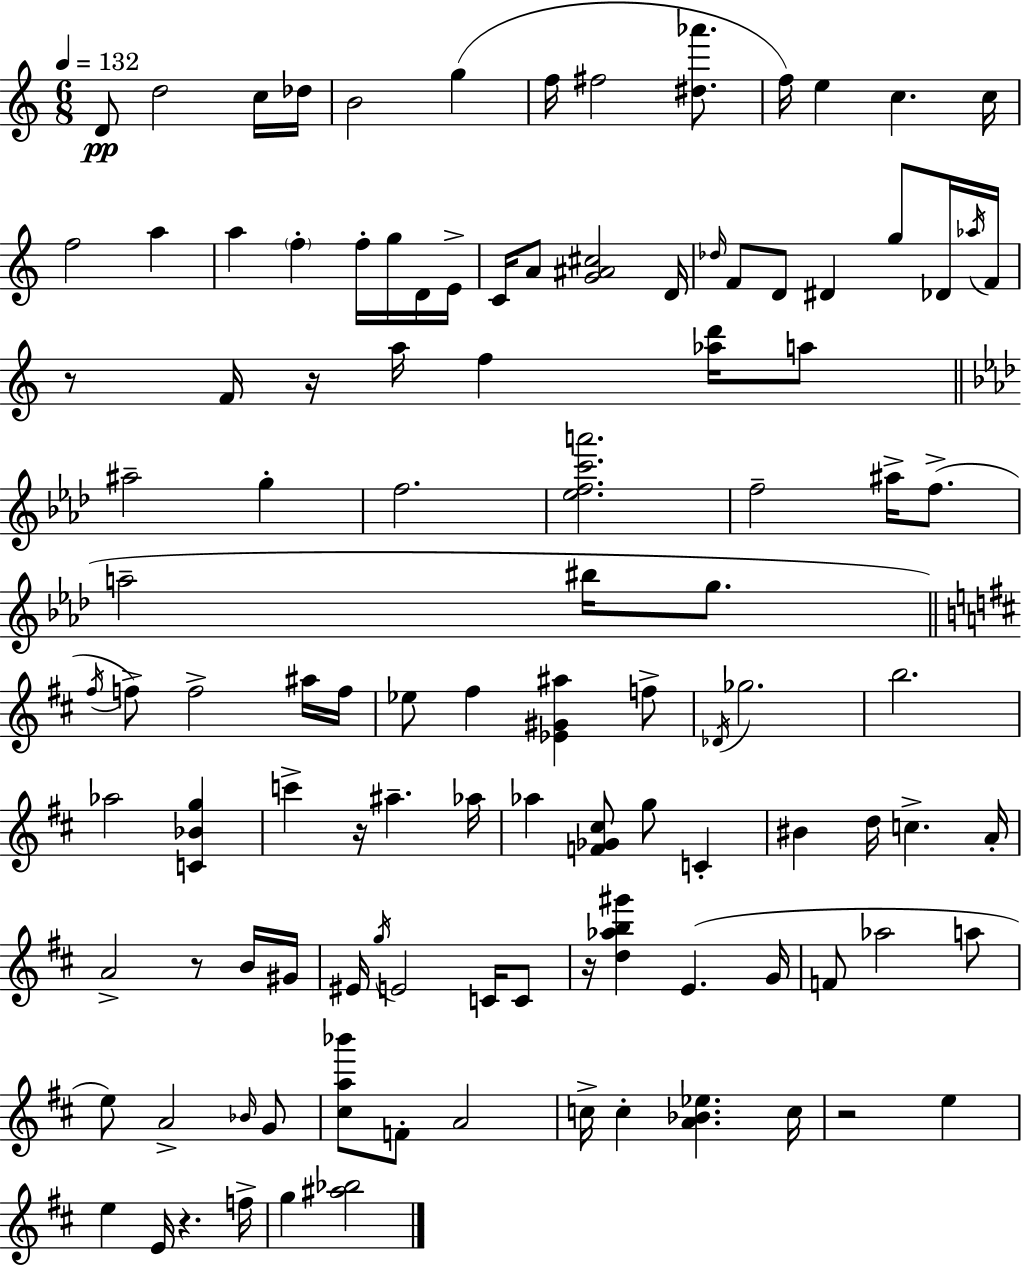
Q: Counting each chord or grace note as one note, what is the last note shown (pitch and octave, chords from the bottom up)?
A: [A#5,Bb5]